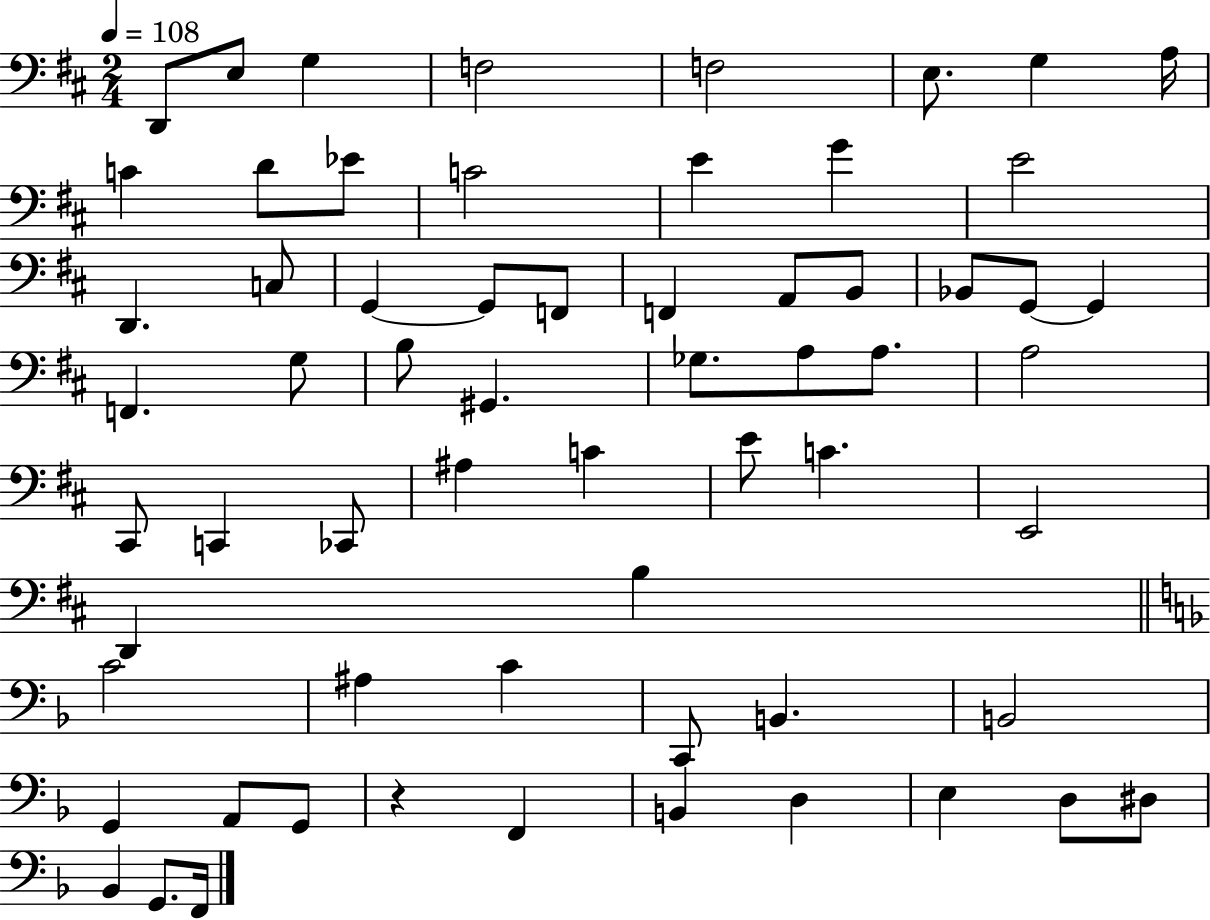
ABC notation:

X:1
T:
M:2/4
L:1/8
Q:1/4=108
K:D clef=bass
D,, E, G,2 | =F,4 | =F,4 | E,3/2 G,2 A,/2 |
=C2 D _E | =C4 | E2 G2 | E4 |
D,,3 =C, | G,,2- G,, =F,, | =F,,2 A,, B,, | _B,, G,,- G,,2 |
=F,,3 G, | B, ^G,,3 | _G,3/2 A, A,3/2 | A,4 |
C,, =C,,2 _C,, | ^A,2 =C2 | E =C3 | E,,4 |
D,,2 B,2 ||
K:Dm clef=bass
C4 | ^A,2 C2 | C,, =B,,3 | =B,,4 |
G,,2 A,, G,, | z2 F,,2 | =B,,2 D,2 | E,2 D, ^D, |
B,,2 G,,3/2 F,,/2 |]